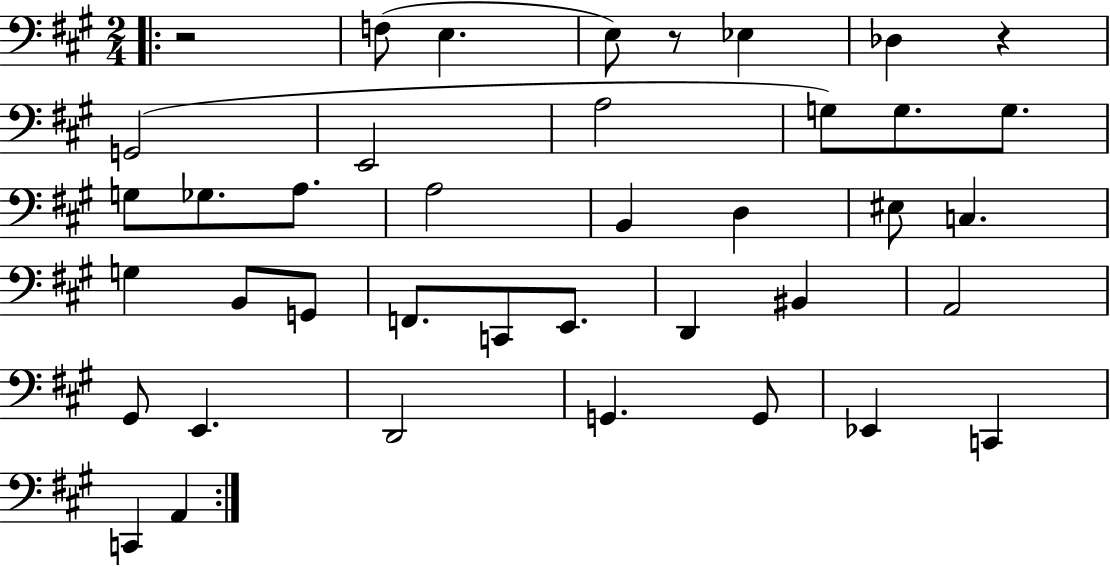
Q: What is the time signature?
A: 2/4